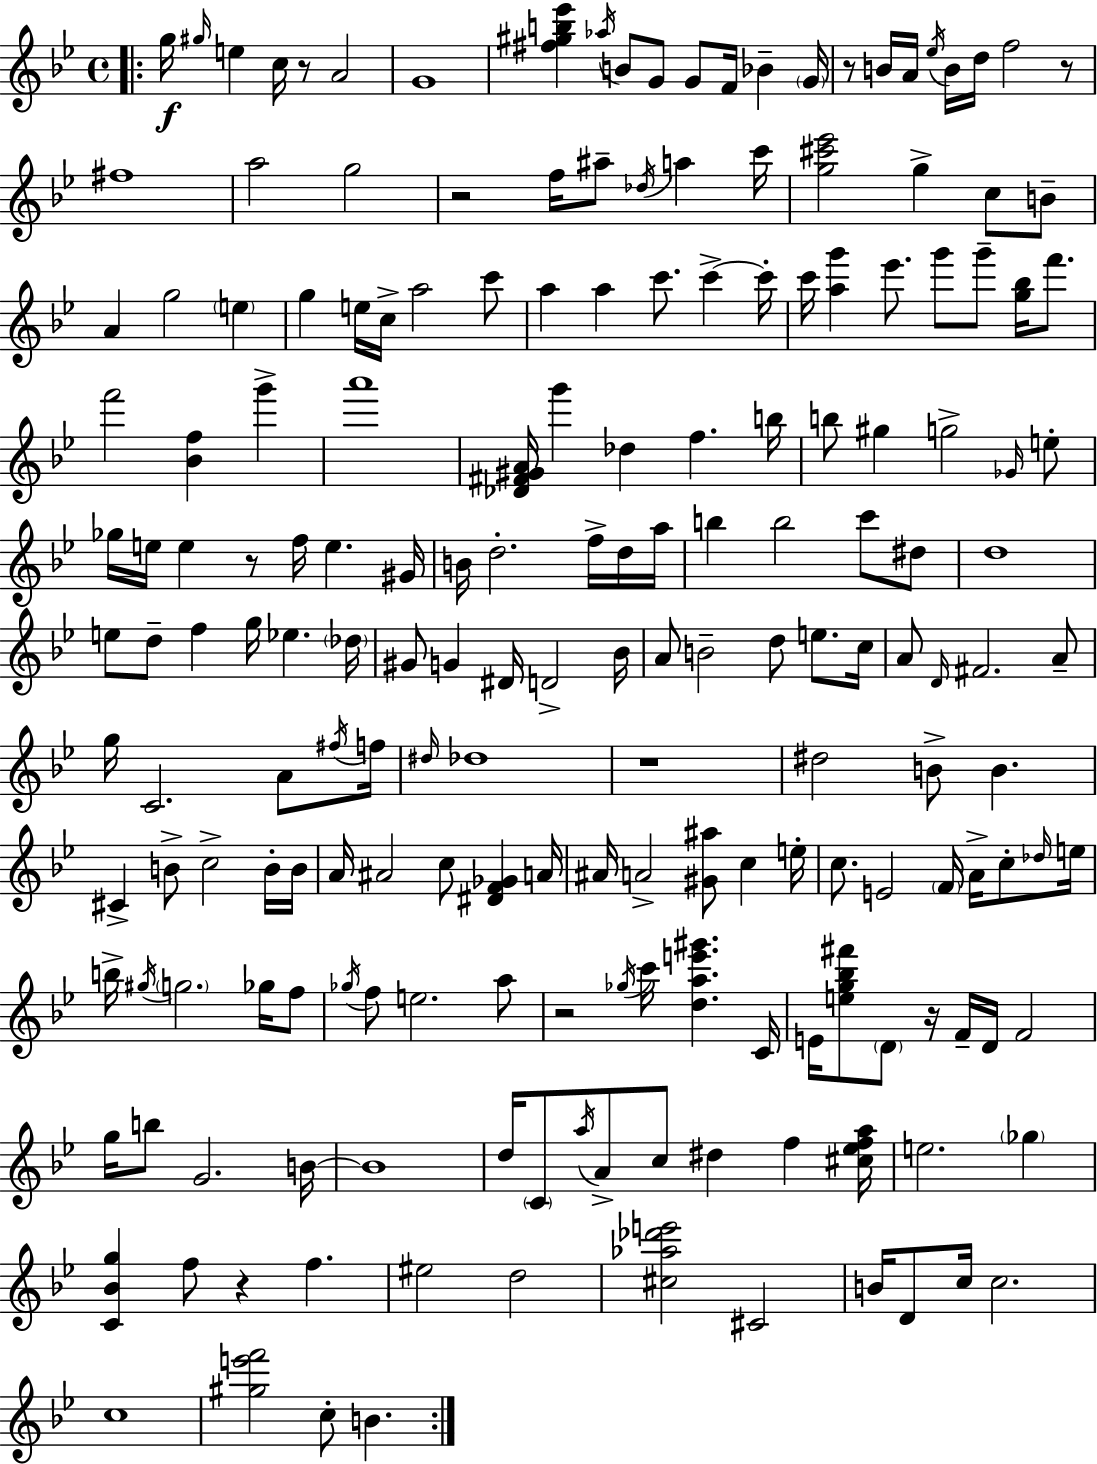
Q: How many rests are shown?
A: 9